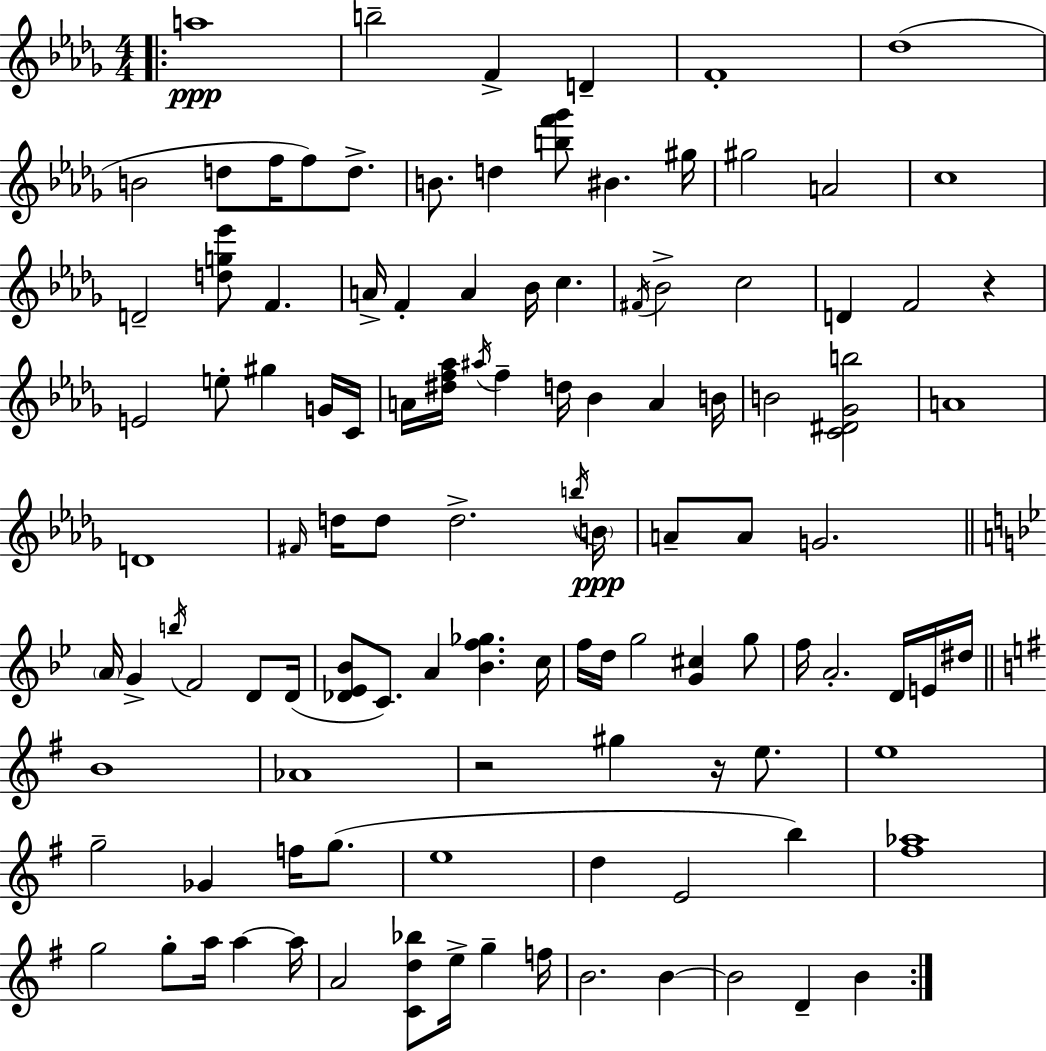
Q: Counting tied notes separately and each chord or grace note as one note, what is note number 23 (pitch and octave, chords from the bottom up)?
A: A4